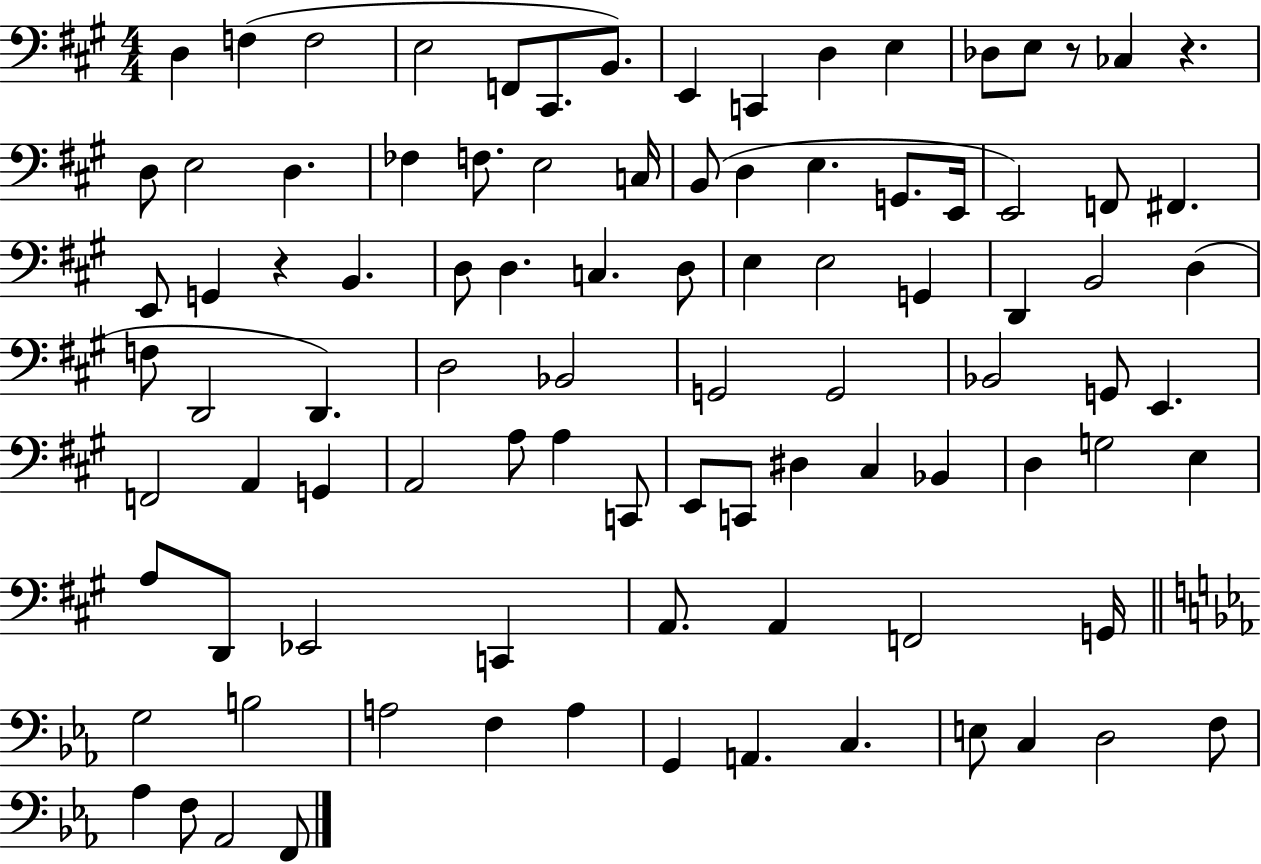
X:1
T:
M:4/4
L:1/8
K:A clef=bass
D,2 (=F,2 =F,4 | E,4 =F,, C,,3/2 B,,3/2) | E,,2 =C,,2 D,2 E,2 | _D, E, z _C,2 z3 |
D, E,4 D,3 | _F,2 =F,3/2 E,4 =C,/2 | (B,, D,2 E,3 =G,,3/2 E,,/2 | E,,4) =F,, ^F,,3 |
E,, =G,,2 z2 B,,3 | D, D,3 =C,3 D, | E,2 E,4 =G,,2 | D,,2 B,,4 (D,2 |
=F, D,,4 D,,3) | D,4 _B,,4 | =G,,4 =G,,4 | _B,,4 =G,, E,,3 |
=F,,4 A,,2 =G,,2 | A,,4 A, A,2 =C,, | E,, =C,, ^D,2 ^C,2 _B,,2 | D,2 =G,4 E,2 |
A, D,, _E,,4 =C,,2 | A,,3/2 A,,2 =F,,4 =G,,/2 ||
K:Eb clef=bass
G,4 =B,4 | =A,4 F,2 =A,2 | G,,2 =A,,3 C,3 | =E, C,2 D,4 F, |
A,2 F, A,,4 F,, |]